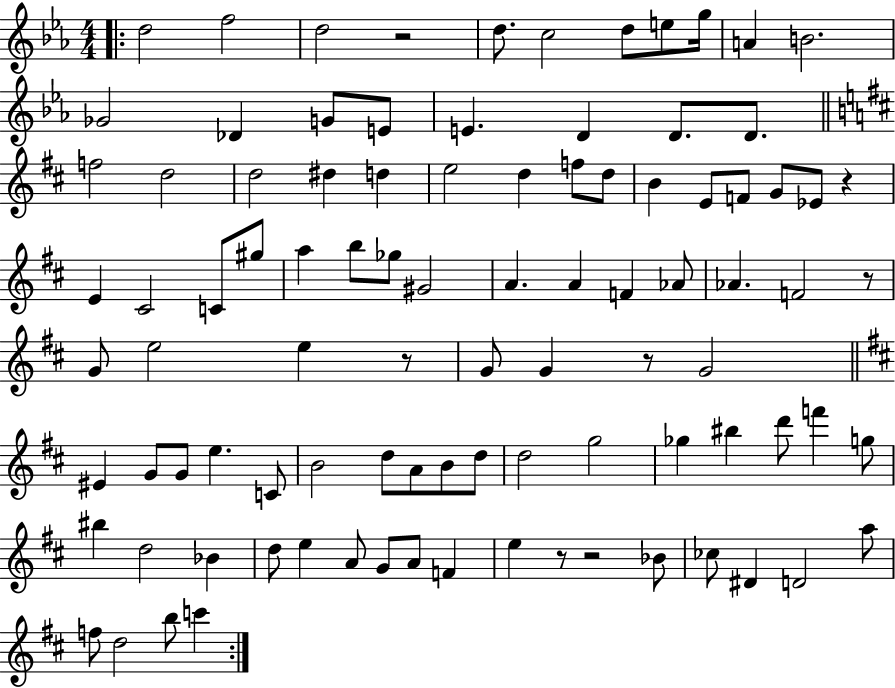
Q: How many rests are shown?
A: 7